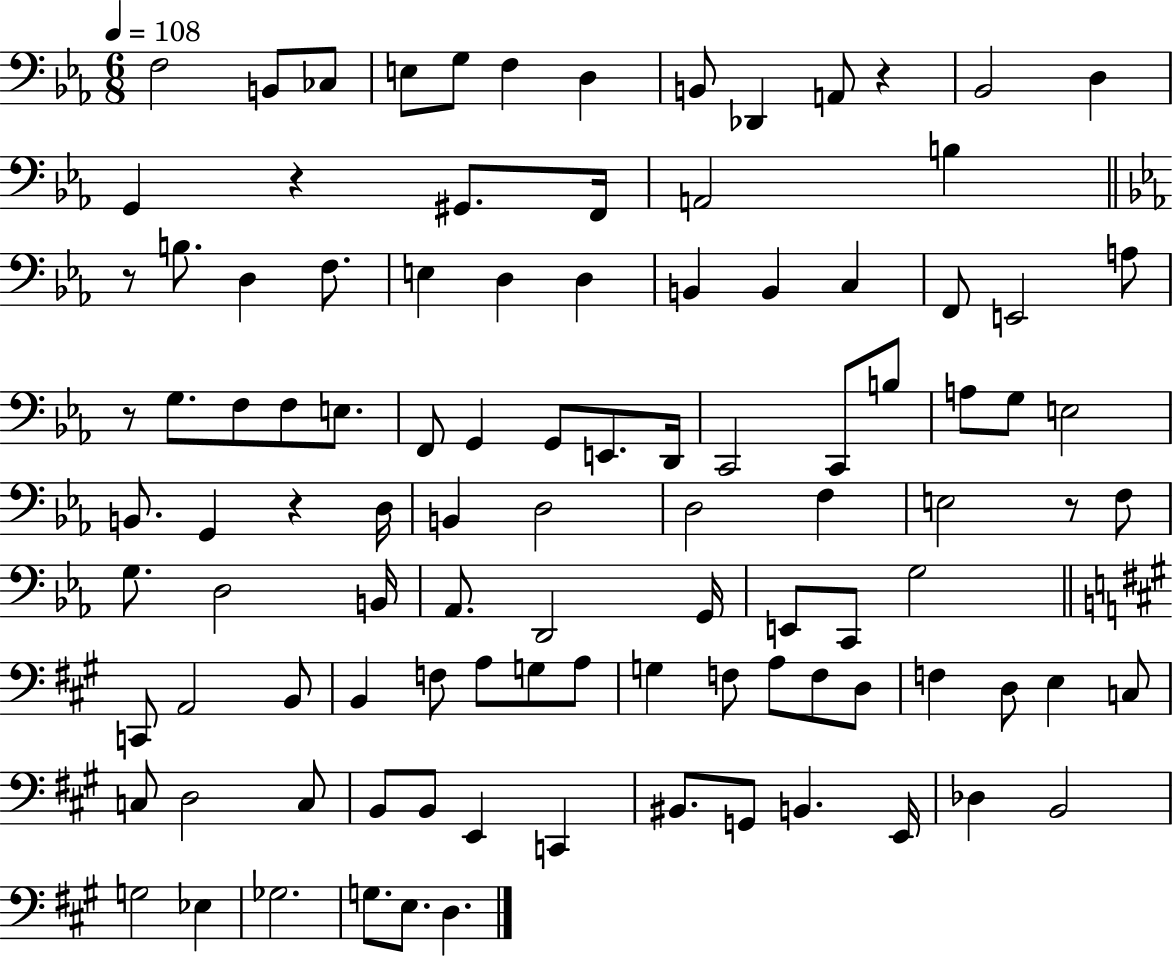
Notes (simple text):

F3/h B2/e Cb3/e E3/e G3/e F3/q D3/q B2/e Db2/q A2/e R/q Bb2/h D3/q G2/q R/q G#2/e. F2/s A2/h B3/q R/e B3/e. D3/q F3/e. E3/q D3/q D3/q B2/q B2/q C3/q F2/e E2/h A3/e R/e G3/e. F3/e F3/e E3/e. F2/e G2/q G2/e E2/e. D2/s C2/h C2/e B3/e A3/e G3/e E3/h B2/e. G2/q R/q D3/s B2/q D3/h D3/h F3/q E3/h R/e F3/e G3/e. D3/h B2/s Ab2/e. D2/h G2/s E2/e C2/e G3/h C2/e A2/h B2/e B2/q F3/e A3/e G3/e A3/e G3/q F3/e A3/e F3/e D3/e F3/q D3/e E3/q C3/e C3/e D3/h C3/e B2/e B2/e E2/q C2/q B#2/e. G2/e B2/q. E2/s Db3/q B2/h G3/h Eb3/q Gb3/h. G3/e. E3/e. D3/q.